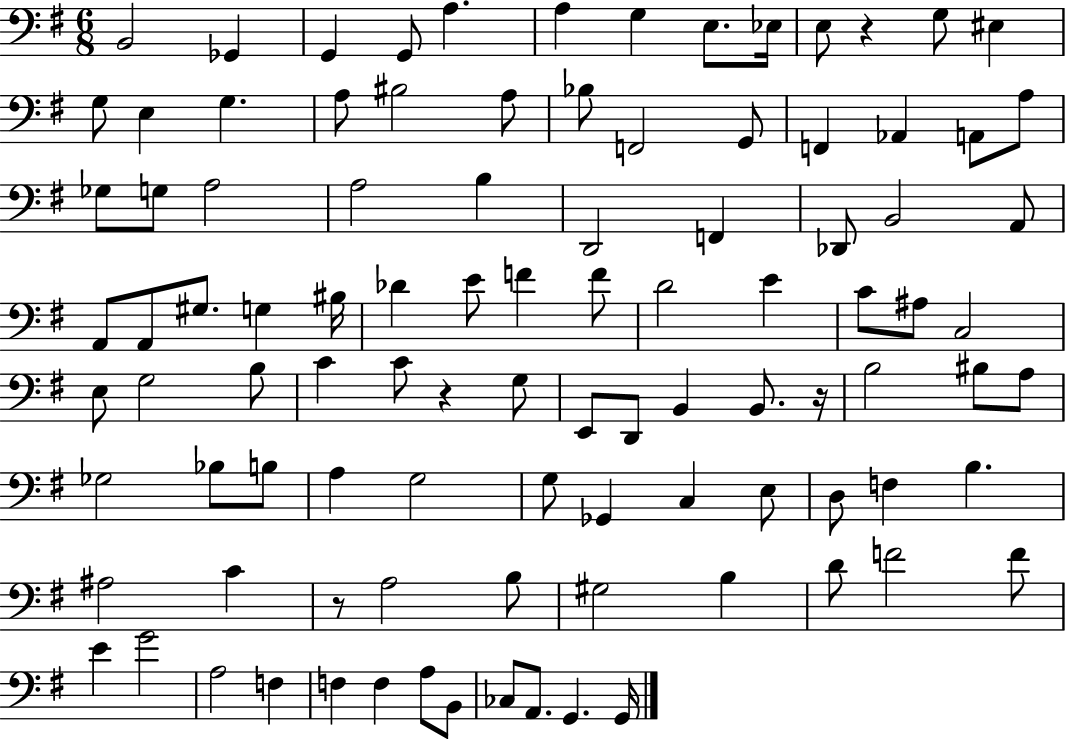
X:1
T:
M:6/8
L:1/8
K:G clef=bass
B,,4 _G,,2 | G,,2 G,, A,3 | A,2 G,2 E,3/2 _E,/2 | E, z2 G, ^E,2 |
G, E,2 G,3 | A, ^B,4 A, | _B, =F,,4 G,, | =F,,2 _A,,2 =A,, =A, |
_G, =G, A,4 | A,4 B,2 | D,,4 =F,,2 | _D,, B,,4 A,, |
A,, A,, ^G,3/2 =G,2 ^B,/2 | _D2 E =F2 =F | D4 E2 | C ^A, C,4 |
E, G,4 B, | C2 C z2 G, | E,, D,, B,,2 B,,3/2 z/2 | B,4 ^B, A, |
_G,4 _B, =B, | A,2 G,4 | G, _G,,2 C,2 E, | D, =F,2 B,3 |
^A,4 C2 | z A,4 B, | ^G,4 B,2 | D =F4 =F |
E2 G4 | A,4 =F,2 | =F,2 =F,2 A, B,, | _C, A,,3/2 G,,3 G,,/2 |]